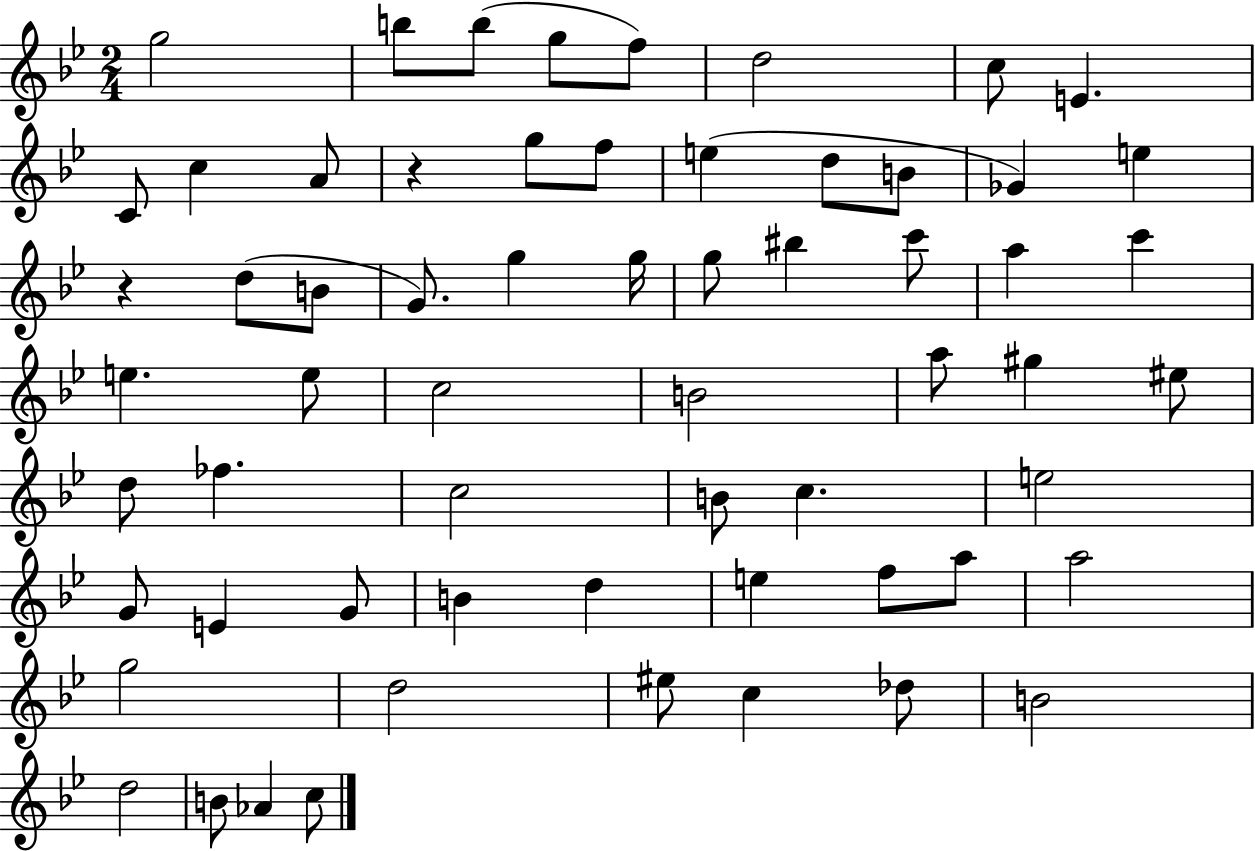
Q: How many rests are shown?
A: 2